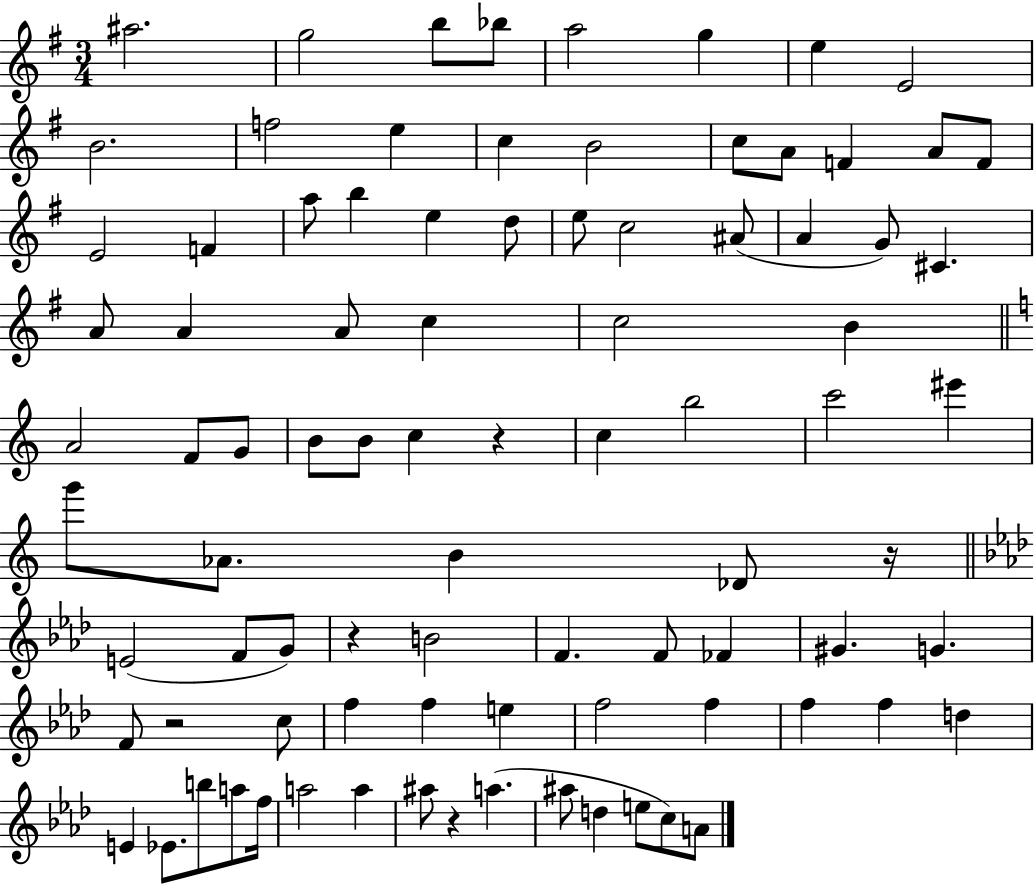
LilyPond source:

{
  \clef treble
  \numericTimeSignature
  \time 3/4
  \key g \major
  ais''2. | g''2 b''8 bes''8 | a''2 g''4 | e''4 e'2 | \break b'2. | f''2 e''4 | c''4 b'2 | c''8 a'8 f'4 a'8 f'8 | \break e'2 f'4 | a''8 b''4 e''4 d''8 | e''8 c''2 ais'8( | a'4 g'8) cis'4. | \break a'8 a'4 a'8 c''4 | c''2 b'4 | \bar "||" \break \key c \major a'2 f'8 g'8 | b'8 b'8 c''4 r4 | c''4 b''2 | c'''2 eis'''4 | \break g'''8 aes'8. b'4 des'8 r16 | \bar "||" \break \key aes \major e'2( f'8 g'8) | r4 b'2 | f'4. f'8 fes'4 | gis'4. g'4. | \break f'8 r2 c''8 | f''4 f''4 e''4 | f''2 f''4 | f''4 f''4 d''4 | \break e'4 ees'8. b''8 a''8 f''16 | a''2 a''4 | ais''8 r4 a''4.( | ais''8 d''4 e''8 c''8) a'8 | \break \bar "|."
}